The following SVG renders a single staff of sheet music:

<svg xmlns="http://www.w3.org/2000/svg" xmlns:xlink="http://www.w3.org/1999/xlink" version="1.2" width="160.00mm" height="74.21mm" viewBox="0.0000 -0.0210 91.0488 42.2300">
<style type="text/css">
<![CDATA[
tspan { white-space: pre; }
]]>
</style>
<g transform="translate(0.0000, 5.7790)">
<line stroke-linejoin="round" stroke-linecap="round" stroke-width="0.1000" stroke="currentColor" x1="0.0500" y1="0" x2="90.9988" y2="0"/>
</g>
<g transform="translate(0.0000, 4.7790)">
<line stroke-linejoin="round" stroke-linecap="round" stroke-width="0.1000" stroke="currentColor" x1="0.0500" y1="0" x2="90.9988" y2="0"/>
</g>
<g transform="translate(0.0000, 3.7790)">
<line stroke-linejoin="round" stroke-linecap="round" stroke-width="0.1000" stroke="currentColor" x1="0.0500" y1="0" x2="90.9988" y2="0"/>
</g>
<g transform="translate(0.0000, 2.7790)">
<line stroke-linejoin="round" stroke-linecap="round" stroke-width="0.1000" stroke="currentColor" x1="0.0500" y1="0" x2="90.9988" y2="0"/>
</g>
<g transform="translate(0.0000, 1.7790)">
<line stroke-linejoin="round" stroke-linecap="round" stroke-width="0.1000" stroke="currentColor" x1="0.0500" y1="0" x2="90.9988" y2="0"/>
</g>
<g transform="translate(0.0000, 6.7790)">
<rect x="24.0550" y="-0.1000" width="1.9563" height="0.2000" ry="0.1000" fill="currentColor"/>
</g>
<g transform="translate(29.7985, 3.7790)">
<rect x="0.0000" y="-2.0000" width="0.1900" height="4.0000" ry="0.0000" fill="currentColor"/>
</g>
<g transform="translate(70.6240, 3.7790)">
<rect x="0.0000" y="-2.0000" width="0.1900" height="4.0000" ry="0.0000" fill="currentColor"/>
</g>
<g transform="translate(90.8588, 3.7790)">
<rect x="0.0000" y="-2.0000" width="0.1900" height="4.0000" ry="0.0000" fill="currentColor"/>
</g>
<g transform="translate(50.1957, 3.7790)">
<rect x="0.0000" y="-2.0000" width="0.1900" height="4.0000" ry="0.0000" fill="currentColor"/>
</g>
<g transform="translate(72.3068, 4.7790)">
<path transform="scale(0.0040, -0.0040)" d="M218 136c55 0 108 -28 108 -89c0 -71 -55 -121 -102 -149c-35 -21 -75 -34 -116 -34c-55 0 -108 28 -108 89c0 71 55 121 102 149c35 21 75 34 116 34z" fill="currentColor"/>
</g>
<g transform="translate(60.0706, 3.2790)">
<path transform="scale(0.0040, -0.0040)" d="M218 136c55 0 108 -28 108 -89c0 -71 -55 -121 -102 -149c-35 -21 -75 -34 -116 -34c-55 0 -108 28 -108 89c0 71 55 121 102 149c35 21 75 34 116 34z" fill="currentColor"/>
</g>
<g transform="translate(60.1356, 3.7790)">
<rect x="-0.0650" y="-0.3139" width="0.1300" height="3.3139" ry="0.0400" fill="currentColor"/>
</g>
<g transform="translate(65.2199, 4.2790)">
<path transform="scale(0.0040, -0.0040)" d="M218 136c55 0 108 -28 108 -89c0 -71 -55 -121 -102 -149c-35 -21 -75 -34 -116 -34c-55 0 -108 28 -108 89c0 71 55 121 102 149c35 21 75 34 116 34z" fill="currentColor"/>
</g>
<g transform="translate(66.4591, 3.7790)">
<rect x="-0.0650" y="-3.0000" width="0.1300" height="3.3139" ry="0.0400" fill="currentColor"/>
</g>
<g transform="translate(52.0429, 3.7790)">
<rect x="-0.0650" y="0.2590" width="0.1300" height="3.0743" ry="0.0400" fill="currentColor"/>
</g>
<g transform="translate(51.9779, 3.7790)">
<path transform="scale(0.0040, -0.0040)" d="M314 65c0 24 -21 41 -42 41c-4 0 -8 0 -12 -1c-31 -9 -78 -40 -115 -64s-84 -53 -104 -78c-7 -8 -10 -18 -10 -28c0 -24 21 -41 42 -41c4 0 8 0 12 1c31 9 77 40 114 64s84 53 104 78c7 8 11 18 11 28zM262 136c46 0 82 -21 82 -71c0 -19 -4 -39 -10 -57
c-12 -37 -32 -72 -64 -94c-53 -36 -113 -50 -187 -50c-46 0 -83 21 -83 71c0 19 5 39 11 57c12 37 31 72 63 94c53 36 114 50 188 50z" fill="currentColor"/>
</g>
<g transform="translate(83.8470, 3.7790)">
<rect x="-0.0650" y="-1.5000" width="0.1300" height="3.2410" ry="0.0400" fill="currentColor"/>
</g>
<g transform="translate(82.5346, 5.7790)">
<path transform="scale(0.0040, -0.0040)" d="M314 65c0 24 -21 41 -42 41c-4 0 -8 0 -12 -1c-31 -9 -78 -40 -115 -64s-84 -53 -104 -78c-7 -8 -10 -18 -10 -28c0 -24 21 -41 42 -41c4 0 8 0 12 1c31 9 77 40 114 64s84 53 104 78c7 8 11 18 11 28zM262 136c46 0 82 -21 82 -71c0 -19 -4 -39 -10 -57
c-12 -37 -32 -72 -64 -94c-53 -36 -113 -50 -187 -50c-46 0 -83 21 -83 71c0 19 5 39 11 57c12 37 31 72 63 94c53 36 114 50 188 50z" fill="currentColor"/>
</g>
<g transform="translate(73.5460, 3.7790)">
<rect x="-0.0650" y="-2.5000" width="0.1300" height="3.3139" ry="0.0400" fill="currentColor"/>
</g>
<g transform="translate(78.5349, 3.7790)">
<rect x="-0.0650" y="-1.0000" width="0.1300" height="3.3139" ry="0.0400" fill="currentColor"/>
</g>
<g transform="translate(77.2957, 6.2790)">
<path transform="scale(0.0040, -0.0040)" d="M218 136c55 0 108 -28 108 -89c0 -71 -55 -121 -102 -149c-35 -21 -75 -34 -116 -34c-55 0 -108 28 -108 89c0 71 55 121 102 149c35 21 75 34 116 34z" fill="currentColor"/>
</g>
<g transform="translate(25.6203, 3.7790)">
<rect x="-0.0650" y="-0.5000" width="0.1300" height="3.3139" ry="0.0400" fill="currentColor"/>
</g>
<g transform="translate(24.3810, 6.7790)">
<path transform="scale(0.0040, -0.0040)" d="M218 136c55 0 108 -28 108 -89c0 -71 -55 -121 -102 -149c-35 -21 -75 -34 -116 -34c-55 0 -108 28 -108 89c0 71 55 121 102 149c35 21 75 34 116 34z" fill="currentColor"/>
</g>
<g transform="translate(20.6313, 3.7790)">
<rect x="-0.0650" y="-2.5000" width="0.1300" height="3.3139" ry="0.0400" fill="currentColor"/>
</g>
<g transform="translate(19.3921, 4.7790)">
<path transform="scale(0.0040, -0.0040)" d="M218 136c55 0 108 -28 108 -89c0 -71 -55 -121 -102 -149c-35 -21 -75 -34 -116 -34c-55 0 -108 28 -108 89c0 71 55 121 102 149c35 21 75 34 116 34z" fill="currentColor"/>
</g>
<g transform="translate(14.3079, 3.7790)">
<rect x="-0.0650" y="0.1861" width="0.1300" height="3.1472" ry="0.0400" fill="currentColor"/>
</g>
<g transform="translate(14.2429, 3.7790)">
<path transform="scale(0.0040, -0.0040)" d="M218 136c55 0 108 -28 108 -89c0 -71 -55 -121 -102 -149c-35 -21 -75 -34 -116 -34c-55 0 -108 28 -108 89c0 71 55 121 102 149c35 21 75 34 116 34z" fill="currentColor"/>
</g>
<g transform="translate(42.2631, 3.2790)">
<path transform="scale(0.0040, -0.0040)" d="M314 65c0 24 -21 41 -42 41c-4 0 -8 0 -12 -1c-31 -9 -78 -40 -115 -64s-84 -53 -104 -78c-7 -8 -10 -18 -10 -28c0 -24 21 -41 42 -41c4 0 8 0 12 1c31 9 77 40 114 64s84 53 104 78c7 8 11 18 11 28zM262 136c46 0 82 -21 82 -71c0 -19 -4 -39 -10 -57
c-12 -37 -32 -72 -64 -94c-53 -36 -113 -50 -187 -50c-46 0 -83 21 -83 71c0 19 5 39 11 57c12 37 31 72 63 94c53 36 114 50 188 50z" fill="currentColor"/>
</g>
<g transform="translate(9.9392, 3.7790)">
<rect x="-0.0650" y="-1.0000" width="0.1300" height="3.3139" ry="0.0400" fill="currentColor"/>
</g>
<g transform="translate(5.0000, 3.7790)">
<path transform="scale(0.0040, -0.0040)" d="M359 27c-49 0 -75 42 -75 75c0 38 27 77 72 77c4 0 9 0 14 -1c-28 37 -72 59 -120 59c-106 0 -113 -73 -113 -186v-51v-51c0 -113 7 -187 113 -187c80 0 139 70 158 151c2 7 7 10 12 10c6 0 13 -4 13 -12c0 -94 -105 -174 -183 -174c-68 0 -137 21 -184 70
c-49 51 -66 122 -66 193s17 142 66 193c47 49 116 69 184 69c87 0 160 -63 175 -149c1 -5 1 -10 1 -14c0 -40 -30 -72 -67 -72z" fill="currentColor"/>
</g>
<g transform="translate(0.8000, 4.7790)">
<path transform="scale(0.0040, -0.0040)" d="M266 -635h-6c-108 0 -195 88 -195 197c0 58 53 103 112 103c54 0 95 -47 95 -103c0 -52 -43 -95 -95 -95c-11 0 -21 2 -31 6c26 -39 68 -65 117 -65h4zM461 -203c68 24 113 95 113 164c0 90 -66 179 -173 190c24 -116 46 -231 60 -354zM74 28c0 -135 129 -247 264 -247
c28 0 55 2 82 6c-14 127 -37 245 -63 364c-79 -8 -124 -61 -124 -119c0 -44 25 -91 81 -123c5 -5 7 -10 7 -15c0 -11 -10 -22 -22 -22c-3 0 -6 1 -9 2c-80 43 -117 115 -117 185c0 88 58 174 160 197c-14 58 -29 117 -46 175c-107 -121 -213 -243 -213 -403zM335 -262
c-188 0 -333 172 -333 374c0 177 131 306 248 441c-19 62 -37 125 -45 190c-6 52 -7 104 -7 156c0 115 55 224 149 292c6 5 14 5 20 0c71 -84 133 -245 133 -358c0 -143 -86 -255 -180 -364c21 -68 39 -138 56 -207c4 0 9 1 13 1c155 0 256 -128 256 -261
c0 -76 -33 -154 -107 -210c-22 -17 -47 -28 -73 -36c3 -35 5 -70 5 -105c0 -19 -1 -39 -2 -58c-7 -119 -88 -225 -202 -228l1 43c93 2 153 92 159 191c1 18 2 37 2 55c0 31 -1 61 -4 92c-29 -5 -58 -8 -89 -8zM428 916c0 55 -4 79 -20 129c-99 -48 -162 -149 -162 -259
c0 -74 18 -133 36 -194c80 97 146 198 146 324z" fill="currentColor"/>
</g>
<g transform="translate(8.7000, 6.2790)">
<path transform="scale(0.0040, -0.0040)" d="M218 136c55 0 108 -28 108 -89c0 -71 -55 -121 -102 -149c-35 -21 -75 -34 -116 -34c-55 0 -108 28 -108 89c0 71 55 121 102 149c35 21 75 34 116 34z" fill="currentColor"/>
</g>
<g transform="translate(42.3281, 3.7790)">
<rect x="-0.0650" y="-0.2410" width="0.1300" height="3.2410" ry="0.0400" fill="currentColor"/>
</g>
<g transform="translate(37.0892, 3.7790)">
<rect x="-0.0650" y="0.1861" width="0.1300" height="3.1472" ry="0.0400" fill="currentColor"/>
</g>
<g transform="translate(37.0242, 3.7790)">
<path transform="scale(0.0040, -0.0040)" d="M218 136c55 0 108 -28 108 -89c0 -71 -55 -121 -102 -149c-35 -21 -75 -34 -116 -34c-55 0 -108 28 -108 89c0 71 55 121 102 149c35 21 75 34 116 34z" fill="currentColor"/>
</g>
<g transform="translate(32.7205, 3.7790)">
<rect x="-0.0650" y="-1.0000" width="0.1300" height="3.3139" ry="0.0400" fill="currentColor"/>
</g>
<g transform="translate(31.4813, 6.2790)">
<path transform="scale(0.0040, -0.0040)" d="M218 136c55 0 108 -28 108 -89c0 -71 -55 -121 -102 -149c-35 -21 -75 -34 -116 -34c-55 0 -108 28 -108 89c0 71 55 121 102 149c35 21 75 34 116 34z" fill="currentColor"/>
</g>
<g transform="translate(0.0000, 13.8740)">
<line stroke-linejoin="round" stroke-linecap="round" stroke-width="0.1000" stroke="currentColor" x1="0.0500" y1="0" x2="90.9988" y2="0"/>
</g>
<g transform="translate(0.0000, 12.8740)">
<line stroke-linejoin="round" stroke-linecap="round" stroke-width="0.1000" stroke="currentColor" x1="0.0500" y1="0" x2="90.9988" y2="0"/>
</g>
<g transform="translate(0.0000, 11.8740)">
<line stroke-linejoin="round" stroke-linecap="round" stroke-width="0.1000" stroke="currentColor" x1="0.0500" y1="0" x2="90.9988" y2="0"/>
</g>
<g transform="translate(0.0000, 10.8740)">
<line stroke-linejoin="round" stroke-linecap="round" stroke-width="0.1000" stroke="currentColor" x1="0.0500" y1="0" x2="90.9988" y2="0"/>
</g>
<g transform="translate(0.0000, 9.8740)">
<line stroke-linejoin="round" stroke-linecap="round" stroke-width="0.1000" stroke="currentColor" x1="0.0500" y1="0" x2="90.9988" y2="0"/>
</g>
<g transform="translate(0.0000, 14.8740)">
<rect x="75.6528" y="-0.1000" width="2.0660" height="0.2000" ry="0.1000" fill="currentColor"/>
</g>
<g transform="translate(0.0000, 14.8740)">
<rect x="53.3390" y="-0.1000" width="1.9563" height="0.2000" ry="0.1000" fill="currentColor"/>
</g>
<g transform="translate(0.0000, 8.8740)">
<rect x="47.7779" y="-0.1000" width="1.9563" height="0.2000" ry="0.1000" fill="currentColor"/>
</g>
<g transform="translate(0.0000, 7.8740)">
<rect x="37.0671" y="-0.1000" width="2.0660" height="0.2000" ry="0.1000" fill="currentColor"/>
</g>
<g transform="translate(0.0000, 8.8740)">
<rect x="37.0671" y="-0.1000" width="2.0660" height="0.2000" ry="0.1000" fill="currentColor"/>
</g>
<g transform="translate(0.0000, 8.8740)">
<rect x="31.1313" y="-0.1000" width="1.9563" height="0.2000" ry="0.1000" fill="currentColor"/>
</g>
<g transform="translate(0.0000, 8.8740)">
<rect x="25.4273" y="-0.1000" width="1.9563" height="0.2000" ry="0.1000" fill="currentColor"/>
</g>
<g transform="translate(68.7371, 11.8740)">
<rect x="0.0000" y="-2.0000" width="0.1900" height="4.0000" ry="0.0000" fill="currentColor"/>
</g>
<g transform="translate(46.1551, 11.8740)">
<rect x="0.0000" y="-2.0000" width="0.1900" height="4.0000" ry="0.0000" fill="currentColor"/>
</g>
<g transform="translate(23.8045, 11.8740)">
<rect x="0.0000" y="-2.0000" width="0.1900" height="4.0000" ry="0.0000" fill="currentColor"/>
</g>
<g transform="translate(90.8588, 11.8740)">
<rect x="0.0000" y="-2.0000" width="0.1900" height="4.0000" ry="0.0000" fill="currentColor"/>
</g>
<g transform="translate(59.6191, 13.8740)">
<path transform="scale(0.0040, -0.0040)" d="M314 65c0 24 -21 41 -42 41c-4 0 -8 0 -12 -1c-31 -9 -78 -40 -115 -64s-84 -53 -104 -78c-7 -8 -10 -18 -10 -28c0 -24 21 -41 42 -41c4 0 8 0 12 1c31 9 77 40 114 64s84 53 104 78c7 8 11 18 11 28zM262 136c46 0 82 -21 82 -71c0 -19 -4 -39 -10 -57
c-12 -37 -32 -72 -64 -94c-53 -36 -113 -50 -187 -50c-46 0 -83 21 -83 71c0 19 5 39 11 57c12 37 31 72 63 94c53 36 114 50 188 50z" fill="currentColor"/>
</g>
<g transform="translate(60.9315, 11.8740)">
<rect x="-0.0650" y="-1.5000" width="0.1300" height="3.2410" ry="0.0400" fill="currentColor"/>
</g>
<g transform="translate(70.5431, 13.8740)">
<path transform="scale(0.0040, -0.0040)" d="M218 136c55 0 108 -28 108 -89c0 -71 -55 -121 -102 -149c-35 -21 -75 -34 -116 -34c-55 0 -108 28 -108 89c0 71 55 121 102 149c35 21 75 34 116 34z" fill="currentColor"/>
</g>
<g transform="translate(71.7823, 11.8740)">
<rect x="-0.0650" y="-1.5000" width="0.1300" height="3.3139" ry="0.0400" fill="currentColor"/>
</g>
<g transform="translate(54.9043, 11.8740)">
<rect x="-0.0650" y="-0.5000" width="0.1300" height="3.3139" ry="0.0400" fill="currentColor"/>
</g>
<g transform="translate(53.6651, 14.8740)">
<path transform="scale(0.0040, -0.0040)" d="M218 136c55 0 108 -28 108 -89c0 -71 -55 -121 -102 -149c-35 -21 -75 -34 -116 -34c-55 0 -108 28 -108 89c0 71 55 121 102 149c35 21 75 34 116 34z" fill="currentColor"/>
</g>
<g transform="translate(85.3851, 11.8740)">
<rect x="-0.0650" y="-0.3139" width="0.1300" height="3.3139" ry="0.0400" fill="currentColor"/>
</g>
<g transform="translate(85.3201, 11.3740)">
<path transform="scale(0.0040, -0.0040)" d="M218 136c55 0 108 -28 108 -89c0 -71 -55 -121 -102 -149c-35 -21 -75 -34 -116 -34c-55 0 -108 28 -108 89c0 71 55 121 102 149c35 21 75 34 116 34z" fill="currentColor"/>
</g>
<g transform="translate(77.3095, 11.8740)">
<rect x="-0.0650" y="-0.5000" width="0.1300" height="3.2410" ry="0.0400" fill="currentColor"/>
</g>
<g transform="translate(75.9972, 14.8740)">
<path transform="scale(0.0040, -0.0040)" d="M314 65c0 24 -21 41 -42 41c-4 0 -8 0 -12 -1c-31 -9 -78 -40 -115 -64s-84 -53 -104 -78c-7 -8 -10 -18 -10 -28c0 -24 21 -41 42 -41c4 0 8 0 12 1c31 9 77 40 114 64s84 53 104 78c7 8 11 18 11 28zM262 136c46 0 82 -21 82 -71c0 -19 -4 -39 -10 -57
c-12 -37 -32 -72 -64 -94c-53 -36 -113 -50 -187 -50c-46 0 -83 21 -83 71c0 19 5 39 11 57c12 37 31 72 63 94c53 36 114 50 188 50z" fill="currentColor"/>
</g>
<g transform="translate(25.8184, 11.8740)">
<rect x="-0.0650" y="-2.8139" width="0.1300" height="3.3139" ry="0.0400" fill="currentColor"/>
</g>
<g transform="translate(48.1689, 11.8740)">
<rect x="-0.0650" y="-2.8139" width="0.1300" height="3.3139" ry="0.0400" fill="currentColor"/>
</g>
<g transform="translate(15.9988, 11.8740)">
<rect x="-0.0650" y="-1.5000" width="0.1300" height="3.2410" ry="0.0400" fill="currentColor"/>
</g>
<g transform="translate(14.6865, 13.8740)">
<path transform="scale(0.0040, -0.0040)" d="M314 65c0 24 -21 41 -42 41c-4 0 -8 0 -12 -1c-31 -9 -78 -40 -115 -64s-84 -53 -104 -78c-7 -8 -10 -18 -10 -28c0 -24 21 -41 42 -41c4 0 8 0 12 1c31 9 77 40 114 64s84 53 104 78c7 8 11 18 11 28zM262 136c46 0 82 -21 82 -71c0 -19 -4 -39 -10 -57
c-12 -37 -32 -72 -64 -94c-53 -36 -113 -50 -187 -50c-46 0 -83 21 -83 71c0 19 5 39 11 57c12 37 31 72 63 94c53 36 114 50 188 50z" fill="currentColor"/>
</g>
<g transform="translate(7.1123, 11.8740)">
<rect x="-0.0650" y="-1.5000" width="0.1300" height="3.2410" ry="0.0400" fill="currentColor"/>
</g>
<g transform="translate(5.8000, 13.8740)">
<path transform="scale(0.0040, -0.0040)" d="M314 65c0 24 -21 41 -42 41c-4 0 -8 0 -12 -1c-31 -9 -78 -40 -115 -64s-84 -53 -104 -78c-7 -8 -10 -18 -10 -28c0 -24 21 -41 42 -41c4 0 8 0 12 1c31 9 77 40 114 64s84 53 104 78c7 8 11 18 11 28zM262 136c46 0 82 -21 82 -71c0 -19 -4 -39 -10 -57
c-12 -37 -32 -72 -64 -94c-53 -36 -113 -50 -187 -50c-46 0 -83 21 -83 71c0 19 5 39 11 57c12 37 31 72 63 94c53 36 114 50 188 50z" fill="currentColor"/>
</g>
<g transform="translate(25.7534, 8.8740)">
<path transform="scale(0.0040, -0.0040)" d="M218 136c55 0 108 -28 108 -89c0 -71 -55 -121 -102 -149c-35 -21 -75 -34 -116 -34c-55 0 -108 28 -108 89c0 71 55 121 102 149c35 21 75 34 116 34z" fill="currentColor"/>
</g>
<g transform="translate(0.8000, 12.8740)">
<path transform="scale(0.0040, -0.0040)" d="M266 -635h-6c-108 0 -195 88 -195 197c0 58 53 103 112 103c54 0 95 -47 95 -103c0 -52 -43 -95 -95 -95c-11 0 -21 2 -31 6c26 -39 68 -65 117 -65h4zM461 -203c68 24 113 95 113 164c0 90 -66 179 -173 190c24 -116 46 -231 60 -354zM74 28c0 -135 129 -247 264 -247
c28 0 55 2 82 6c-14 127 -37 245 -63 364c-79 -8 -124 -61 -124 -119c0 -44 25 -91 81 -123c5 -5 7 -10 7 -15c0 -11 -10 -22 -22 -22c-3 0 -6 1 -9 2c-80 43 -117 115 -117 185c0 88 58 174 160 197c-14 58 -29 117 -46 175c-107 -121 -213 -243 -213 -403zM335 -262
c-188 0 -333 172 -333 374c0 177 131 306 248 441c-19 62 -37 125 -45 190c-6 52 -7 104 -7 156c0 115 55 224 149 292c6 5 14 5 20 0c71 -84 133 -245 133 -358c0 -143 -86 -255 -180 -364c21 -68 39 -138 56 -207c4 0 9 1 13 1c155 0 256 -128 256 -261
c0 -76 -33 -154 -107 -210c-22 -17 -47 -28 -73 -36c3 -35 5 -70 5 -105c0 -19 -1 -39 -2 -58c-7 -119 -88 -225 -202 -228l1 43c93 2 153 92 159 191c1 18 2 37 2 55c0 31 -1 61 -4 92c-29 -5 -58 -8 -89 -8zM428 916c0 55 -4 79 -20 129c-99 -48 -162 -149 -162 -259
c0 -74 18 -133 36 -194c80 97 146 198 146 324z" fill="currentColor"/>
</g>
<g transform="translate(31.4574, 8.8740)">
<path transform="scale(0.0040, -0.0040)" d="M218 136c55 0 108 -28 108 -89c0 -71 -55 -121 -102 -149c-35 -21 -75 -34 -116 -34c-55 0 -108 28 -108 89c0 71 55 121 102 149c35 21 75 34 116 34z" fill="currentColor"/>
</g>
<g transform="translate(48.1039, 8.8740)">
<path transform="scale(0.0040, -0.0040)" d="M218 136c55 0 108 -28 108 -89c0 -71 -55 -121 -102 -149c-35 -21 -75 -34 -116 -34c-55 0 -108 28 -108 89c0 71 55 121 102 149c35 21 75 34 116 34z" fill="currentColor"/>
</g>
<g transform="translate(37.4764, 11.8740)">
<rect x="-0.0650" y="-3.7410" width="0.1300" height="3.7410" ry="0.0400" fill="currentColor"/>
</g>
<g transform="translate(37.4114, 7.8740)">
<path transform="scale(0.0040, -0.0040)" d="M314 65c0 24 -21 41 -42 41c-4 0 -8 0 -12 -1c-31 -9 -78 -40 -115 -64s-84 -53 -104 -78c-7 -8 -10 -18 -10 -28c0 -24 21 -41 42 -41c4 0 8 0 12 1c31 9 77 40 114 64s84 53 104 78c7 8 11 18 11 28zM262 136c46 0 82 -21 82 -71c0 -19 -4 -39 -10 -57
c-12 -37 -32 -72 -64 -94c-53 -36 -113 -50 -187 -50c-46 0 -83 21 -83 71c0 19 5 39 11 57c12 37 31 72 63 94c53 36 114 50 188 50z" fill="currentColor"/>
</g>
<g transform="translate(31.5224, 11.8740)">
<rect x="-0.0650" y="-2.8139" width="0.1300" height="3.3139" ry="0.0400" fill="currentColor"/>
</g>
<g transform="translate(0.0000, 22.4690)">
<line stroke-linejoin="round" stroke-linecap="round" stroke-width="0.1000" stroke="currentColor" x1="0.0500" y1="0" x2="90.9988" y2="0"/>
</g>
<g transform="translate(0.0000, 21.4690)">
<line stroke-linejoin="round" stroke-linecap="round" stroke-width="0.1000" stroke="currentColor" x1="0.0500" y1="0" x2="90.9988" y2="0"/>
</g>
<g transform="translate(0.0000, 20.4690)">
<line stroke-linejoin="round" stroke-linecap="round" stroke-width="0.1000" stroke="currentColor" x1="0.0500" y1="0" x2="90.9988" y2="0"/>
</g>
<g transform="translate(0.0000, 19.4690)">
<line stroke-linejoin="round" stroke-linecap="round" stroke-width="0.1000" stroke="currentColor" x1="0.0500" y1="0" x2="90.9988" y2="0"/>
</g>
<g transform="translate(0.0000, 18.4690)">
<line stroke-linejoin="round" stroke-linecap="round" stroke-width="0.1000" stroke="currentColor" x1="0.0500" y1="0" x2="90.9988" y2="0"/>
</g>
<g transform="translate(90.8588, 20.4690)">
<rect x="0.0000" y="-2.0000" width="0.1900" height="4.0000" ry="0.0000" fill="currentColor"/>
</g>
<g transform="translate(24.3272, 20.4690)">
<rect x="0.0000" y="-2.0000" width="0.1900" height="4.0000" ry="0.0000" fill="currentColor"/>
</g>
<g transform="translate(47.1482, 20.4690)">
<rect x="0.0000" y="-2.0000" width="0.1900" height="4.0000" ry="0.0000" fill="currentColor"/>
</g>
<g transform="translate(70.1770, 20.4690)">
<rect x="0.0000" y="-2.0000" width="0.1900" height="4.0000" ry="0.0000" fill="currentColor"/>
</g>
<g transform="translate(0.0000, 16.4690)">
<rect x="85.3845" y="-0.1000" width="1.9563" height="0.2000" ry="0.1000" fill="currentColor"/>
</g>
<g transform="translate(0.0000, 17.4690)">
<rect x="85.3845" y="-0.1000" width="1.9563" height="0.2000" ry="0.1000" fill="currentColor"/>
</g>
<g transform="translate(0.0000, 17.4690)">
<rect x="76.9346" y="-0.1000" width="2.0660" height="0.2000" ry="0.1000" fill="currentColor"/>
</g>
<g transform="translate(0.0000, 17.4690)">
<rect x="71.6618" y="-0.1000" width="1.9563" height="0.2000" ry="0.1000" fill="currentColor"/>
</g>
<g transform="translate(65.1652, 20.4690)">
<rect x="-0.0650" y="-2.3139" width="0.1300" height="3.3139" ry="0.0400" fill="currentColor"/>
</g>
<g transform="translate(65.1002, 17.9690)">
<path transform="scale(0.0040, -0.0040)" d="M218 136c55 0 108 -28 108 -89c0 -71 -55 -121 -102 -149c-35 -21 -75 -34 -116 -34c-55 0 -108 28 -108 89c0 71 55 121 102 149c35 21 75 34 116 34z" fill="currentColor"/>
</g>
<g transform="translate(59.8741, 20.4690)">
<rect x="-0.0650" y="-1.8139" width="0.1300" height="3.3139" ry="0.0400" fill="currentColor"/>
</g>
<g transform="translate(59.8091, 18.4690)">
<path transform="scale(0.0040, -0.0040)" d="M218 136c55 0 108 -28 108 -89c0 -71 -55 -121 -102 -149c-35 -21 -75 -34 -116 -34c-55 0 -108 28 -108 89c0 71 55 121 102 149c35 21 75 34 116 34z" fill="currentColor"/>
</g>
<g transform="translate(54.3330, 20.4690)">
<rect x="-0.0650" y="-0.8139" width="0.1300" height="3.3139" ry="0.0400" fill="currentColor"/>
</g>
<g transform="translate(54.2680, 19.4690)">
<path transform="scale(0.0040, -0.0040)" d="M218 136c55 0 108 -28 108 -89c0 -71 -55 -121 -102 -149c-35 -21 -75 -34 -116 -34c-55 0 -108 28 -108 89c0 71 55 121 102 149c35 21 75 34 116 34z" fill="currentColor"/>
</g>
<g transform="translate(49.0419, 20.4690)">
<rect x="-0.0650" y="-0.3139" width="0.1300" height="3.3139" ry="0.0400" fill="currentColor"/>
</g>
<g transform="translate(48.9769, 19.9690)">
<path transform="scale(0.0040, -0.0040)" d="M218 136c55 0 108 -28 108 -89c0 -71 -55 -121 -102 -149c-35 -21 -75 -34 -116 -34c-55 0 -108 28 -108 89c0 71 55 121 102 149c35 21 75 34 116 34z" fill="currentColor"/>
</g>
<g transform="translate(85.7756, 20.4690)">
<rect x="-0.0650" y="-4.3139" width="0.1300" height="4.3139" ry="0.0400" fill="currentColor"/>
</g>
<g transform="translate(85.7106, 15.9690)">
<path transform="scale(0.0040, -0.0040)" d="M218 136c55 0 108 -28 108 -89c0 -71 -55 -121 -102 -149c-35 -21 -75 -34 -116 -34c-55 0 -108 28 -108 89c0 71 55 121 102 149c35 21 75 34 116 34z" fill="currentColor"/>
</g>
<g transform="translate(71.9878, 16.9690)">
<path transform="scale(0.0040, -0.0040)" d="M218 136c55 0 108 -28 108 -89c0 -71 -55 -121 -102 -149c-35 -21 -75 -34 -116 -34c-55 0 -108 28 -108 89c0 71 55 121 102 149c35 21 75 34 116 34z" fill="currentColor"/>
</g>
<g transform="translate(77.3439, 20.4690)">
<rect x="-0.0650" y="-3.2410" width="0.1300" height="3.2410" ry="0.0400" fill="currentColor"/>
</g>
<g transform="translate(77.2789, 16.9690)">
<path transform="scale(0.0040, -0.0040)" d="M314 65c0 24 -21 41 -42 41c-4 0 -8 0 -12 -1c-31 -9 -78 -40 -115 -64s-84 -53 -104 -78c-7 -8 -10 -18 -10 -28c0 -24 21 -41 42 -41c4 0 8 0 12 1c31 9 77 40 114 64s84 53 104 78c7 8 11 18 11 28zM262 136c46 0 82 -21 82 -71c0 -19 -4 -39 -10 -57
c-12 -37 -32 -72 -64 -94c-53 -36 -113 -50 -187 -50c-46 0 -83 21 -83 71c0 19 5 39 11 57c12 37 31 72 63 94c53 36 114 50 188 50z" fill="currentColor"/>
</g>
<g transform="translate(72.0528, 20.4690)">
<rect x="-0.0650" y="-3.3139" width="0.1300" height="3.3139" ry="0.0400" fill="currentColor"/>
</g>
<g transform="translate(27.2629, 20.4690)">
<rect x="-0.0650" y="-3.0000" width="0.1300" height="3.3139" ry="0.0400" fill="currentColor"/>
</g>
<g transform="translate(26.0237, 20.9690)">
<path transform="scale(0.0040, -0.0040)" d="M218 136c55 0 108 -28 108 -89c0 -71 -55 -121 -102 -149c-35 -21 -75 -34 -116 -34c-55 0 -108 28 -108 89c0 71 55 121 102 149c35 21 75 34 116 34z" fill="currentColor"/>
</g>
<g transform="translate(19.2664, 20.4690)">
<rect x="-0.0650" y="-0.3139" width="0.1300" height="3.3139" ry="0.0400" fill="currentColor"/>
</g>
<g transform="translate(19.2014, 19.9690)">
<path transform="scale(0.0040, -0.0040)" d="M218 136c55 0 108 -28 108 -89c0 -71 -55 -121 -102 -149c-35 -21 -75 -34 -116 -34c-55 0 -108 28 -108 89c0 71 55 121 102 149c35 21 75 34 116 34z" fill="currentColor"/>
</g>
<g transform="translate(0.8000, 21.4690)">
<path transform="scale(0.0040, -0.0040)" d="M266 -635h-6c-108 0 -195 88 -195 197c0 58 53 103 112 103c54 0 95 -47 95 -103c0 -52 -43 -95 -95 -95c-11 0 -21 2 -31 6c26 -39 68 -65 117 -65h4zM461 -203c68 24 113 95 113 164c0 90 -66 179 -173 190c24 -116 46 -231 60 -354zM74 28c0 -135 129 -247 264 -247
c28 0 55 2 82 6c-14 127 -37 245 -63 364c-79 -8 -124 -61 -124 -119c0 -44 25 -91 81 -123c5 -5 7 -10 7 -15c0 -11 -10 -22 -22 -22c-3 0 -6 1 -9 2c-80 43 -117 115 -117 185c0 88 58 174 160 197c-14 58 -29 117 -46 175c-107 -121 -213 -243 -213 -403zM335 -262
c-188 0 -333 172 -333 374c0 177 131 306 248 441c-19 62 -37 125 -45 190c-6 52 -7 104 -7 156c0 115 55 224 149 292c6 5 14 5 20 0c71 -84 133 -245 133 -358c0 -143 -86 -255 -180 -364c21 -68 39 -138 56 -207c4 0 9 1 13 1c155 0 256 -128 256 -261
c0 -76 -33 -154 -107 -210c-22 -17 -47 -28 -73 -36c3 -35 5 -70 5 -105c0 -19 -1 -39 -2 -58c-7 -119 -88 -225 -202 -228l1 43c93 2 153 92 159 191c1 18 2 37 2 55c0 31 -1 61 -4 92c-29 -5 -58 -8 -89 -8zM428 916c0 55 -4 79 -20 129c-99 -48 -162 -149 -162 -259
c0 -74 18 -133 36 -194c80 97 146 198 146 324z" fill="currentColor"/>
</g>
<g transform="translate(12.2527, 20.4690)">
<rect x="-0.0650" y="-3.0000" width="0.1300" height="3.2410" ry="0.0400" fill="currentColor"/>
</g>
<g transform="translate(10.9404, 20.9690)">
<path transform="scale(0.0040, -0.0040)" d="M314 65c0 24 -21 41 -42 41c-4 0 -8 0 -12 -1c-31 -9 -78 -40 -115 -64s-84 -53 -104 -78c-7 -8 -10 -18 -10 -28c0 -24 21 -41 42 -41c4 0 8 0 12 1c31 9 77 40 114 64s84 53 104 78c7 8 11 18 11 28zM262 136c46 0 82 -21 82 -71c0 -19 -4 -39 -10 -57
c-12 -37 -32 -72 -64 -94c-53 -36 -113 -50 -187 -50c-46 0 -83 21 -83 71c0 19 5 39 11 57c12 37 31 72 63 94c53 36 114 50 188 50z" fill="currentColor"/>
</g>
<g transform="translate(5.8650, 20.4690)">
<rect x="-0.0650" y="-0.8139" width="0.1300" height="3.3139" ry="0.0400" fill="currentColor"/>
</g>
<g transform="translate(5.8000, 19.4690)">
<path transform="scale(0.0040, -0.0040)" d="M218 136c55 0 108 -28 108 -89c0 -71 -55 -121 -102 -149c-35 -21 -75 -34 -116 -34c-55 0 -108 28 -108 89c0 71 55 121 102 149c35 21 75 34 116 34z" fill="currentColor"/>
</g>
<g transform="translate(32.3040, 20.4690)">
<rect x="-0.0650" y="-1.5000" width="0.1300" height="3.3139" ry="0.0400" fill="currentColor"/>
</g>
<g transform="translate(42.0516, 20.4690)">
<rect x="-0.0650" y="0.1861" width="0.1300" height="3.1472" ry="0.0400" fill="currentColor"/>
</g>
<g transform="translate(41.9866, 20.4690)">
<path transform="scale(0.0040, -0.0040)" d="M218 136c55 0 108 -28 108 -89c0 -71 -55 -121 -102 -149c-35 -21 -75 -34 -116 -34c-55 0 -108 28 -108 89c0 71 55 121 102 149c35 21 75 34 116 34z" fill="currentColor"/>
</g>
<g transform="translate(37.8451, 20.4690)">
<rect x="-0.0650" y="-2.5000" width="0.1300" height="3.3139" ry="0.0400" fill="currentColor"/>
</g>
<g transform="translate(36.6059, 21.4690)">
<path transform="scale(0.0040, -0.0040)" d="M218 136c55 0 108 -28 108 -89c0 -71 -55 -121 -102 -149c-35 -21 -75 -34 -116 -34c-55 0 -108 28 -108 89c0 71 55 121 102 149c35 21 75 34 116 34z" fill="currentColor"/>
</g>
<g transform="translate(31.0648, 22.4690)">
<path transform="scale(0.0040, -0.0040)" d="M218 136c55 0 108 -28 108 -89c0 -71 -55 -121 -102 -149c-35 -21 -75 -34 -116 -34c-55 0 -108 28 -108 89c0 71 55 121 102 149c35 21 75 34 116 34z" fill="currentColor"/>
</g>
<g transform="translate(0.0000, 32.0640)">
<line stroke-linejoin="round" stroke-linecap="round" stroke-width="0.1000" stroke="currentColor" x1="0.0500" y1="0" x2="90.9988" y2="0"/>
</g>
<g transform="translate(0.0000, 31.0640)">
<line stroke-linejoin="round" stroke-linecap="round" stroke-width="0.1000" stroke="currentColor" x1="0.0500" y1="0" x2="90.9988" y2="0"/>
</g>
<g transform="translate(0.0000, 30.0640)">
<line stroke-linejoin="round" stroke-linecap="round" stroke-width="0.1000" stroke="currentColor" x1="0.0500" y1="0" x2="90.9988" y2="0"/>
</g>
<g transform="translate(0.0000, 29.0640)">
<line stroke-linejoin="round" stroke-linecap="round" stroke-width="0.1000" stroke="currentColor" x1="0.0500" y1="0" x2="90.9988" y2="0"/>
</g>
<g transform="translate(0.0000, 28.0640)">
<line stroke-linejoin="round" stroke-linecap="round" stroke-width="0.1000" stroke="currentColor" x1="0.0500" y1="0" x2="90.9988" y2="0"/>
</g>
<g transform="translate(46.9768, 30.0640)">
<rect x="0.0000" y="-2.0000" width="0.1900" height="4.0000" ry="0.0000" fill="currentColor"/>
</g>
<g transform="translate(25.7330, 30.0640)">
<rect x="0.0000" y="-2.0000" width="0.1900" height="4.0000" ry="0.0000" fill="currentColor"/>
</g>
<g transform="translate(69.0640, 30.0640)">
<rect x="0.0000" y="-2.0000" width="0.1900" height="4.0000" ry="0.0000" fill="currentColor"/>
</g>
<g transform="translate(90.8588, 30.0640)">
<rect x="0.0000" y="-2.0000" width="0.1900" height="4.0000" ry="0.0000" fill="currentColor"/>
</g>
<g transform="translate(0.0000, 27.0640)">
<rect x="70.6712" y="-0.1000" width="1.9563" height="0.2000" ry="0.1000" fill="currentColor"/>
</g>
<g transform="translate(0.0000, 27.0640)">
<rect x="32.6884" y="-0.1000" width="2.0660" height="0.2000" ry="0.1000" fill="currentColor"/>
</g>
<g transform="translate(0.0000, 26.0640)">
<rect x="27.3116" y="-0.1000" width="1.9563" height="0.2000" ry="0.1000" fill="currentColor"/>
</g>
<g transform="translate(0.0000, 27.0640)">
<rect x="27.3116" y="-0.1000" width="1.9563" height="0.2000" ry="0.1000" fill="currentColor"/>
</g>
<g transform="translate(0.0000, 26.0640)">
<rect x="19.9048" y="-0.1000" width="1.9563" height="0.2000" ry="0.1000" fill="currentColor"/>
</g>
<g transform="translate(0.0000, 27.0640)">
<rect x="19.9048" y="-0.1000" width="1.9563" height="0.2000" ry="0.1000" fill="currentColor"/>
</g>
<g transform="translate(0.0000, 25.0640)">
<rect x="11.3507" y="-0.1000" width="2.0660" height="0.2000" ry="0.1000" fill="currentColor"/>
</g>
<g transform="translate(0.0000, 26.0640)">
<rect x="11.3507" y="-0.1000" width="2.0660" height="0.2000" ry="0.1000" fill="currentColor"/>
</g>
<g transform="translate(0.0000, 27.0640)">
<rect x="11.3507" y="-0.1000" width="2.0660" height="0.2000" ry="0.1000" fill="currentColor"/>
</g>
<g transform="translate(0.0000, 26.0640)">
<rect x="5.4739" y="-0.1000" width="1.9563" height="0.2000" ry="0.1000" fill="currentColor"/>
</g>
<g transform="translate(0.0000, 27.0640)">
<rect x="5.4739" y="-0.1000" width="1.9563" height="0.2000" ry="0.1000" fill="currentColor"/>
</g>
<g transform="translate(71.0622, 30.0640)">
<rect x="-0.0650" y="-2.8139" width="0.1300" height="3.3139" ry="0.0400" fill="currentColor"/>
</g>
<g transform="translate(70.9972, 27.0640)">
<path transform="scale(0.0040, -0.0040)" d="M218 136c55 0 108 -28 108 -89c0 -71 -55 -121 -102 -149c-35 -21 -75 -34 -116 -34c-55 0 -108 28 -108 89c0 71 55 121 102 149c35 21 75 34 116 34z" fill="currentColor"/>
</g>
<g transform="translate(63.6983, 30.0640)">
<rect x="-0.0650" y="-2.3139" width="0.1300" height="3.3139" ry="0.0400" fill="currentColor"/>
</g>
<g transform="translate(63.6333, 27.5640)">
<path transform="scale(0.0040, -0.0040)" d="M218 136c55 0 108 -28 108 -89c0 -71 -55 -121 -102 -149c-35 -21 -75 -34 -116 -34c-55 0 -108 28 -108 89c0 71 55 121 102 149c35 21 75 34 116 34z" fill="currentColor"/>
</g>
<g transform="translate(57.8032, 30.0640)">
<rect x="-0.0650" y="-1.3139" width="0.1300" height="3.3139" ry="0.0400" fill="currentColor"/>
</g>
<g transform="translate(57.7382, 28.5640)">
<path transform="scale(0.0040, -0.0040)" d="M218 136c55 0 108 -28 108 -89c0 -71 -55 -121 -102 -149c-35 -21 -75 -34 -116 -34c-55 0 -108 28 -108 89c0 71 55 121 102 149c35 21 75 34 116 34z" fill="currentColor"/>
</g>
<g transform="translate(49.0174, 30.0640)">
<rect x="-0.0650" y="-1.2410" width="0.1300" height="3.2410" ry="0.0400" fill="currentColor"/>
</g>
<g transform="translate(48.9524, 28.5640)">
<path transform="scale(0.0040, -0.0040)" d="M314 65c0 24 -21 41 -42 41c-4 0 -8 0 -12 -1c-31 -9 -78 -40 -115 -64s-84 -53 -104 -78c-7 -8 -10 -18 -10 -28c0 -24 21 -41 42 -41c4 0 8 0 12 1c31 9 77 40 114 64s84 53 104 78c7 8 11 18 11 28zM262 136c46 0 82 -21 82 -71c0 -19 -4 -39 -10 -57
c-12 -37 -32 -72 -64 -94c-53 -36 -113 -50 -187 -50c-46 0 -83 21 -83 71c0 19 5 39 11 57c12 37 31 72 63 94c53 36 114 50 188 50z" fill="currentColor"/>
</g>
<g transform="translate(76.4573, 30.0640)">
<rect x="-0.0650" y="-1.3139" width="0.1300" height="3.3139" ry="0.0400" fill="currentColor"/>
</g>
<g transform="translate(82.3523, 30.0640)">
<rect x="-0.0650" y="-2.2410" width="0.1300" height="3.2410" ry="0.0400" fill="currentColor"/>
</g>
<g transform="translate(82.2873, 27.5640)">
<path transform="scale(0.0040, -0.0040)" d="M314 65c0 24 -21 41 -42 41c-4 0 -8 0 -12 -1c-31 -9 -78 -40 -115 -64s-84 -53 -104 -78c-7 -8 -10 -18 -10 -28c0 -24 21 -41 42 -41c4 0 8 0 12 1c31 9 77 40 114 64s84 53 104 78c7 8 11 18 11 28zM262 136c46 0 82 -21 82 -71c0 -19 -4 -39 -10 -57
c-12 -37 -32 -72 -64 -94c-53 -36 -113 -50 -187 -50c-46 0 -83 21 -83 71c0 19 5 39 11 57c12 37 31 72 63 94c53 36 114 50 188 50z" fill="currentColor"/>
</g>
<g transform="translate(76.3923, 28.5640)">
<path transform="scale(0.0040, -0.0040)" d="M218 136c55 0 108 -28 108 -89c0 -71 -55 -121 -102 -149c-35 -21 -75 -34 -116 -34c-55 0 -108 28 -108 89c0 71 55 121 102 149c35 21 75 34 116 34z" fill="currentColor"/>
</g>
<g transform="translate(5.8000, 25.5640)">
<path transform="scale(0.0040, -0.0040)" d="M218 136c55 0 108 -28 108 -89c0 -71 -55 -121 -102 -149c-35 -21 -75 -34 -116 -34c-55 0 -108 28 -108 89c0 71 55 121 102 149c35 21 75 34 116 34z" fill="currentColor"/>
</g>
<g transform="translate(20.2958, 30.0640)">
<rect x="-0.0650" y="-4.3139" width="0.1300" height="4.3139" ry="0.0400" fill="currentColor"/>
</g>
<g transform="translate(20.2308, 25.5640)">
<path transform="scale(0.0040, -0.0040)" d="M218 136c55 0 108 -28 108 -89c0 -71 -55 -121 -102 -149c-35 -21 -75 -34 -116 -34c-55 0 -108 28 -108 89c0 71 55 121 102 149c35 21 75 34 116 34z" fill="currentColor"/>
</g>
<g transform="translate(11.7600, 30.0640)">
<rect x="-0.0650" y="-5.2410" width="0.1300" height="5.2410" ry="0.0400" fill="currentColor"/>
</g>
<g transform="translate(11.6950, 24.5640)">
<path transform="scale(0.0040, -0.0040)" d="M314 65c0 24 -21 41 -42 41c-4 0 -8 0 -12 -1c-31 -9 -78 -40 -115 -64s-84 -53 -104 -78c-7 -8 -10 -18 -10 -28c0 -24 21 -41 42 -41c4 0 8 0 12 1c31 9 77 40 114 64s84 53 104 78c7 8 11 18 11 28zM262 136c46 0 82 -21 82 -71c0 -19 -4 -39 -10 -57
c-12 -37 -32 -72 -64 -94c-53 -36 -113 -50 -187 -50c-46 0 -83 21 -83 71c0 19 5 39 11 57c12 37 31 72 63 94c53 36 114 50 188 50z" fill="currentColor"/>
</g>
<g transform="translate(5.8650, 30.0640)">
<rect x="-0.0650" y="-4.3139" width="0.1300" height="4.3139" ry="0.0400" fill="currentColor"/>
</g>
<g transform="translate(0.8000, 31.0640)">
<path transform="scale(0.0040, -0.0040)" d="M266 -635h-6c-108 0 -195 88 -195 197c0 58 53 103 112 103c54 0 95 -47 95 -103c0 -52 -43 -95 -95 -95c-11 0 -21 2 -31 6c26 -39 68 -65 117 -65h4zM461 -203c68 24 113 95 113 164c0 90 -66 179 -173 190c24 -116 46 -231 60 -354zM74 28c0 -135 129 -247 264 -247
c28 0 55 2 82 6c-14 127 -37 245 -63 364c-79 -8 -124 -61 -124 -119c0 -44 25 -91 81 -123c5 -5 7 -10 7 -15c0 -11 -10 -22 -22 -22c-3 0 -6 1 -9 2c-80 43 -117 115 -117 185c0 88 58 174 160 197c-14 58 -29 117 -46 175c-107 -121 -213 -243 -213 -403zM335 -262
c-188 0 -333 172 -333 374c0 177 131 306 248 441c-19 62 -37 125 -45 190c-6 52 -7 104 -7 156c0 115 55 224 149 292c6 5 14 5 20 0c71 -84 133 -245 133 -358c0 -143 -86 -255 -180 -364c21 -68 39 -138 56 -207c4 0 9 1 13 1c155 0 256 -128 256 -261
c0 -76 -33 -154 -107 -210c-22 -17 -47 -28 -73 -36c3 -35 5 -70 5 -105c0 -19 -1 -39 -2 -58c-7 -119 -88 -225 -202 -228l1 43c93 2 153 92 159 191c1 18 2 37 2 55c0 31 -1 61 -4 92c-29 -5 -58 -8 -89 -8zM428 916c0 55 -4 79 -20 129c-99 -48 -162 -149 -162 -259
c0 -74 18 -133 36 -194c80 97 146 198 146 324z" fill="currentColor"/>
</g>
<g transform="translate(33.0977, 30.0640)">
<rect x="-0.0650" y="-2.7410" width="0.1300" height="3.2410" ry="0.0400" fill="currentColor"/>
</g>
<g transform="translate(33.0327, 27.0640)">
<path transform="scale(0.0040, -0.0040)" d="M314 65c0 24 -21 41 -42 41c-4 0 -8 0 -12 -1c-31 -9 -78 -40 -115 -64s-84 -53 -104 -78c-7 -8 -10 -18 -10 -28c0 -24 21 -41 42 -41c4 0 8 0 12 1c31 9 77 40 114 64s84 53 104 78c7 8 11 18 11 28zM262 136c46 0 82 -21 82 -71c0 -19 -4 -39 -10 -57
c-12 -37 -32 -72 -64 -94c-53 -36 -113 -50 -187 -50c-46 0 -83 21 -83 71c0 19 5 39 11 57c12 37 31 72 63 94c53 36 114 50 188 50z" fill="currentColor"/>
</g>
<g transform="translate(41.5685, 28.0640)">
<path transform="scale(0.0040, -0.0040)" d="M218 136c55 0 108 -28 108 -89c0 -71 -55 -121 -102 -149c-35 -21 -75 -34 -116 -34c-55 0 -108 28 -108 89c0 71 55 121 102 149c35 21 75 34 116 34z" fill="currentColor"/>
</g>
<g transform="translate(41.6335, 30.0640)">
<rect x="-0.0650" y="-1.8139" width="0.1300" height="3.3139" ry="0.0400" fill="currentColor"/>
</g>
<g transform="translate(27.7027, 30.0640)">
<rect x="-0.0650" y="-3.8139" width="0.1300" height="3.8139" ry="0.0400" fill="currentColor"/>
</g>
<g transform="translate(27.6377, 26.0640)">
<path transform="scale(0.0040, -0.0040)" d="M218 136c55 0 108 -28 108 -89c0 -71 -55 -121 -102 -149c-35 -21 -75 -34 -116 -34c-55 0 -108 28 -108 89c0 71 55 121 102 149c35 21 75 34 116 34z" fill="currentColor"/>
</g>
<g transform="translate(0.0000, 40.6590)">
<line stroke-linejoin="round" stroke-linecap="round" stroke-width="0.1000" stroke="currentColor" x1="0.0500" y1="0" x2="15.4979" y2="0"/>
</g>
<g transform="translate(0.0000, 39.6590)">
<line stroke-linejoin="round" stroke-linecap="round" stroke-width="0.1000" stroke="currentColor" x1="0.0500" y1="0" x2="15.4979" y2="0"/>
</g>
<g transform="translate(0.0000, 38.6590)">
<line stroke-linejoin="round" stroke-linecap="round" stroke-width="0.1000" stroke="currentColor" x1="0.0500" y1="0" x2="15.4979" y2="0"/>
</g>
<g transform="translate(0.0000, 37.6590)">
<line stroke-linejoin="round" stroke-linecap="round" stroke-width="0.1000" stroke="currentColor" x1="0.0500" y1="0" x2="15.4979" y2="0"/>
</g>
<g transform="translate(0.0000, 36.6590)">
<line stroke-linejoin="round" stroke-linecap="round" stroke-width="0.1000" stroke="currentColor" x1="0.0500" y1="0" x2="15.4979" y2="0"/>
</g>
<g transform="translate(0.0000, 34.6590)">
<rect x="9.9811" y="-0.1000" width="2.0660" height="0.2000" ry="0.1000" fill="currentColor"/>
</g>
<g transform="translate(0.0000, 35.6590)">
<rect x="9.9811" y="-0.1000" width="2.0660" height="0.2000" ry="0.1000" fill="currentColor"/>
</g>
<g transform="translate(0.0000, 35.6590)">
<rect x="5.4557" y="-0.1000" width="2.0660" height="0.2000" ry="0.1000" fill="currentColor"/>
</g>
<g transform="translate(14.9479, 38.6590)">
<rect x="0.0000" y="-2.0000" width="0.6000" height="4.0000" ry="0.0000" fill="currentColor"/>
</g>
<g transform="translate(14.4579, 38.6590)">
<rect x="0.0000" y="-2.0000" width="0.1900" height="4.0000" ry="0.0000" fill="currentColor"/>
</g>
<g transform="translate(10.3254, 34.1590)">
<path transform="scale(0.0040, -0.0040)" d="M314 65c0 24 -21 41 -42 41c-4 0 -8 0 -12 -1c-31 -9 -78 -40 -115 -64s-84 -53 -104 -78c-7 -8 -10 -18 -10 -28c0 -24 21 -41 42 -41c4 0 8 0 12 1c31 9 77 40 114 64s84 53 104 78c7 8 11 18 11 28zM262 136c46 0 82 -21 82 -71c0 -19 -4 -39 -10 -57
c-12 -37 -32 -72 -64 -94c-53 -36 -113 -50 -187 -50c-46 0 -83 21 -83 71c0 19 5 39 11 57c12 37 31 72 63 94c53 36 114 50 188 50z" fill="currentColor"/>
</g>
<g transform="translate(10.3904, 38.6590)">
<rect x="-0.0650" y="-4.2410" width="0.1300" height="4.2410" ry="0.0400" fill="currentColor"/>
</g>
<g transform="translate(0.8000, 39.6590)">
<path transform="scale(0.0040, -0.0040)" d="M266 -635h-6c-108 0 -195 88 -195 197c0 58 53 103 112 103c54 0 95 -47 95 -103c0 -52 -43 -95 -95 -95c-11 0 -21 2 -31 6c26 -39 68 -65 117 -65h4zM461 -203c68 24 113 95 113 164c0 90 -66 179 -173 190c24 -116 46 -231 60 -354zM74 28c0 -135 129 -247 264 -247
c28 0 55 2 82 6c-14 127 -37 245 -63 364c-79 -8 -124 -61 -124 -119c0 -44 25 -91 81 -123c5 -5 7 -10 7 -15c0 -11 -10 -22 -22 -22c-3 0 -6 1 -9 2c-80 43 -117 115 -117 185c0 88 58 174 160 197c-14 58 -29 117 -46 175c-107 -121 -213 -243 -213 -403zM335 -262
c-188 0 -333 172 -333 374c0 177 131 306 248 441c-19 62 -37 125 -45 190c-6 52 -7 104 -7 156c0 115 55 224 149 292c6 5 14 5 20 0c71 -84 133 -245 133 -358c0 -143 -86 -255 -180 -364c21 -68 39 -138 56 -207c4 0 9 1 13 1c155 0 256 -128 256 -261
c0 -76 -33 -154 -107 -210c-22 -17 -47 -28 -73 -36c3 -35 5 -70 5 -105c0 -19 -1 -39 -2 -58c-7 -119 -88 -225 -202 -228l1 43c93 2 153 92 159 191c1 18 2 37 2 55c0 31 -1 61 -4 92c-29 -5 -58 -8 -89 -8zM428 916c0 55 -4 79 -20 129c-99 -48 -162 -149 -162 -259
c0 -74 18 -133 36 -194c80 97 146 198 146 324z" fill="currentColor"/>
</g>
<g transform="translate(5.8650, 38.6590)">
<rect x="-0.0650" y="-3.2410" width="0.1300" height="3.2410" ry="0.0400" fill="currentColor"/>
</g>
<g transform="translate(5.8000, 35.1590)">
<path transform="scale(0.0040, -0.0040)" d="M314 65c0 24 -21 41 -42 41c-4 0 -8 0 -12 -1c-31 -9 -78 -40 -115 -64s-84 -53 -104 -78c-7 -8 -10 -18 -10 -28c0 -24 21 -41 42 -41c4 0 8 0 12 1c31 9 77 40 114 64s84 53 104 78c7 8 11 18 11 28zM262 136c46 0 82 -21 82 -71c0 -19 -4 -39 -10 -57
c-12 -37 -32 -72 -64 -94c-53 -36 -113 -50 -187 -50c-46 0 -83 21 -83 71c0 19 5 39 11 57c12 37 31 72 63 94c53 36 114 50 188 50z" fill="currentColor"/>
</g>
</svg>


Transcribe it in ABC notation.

X:1
T:
M:C
L:1/8
K:C
D2 B2 G2 C2 | D2 B2 c4 | B4 c2 A2 | G2 D2 E4 |
E4 E4 | a2 a2 c'4 | a2 C2 E4 | E2 C4 c2 |
d2 A4 c2 | A2 E2 G2 B2 | c2 d2 f2 g2 | b2 b4 d'2 |
d'2 f'4 d'2 | c'2 a4 f2 | e4 e2 g2 | a2 e2 g4 |
b4 d'4 |]